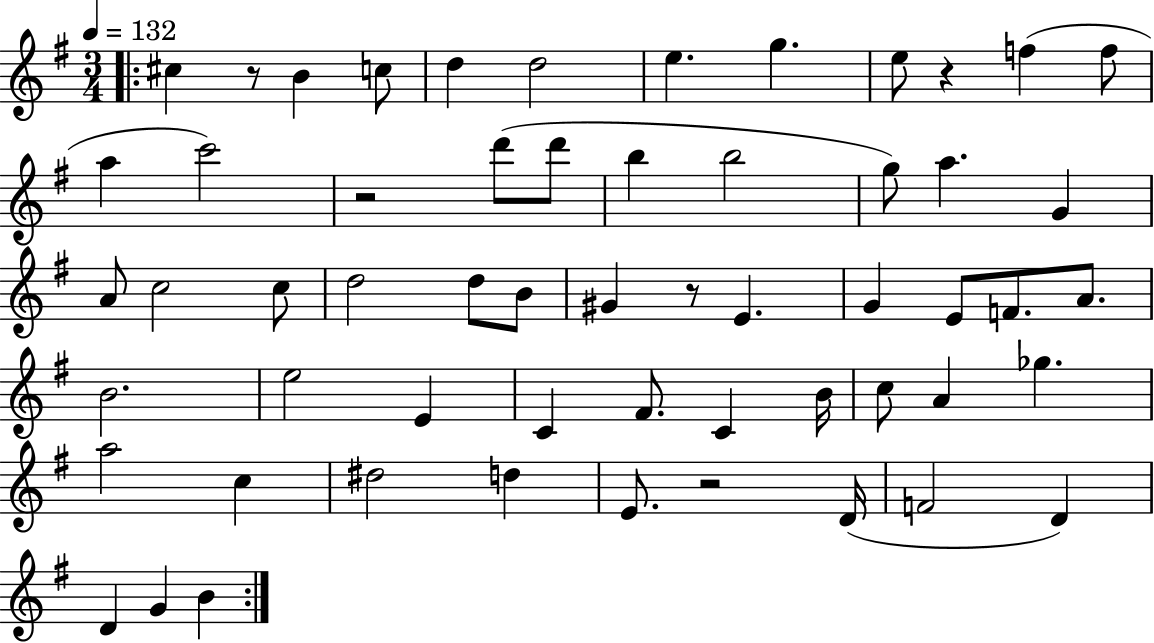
C#5/q R/e B4/q C5/e D5/q D5/h E5/q. G5/q. E5/e R/q F5/q F5/e A5/q C6/h R/h D6/e D6/e B5/q B5/h G5/e A5/q. G4/q A4/e C5/h C5/e D5/h D5/e B4/e G#4/q R/e E4/q. G4/q E4/e F4/e. A4/e. B4/h. E5/h E4/q C4/q F#4/e. C4/q B4/s C5/e A4/q Gb5/q. A5/h C5/q D#5/h D5/q E4/e. R/h D4/s F4/h D4/q D4/q G4/q B4/q